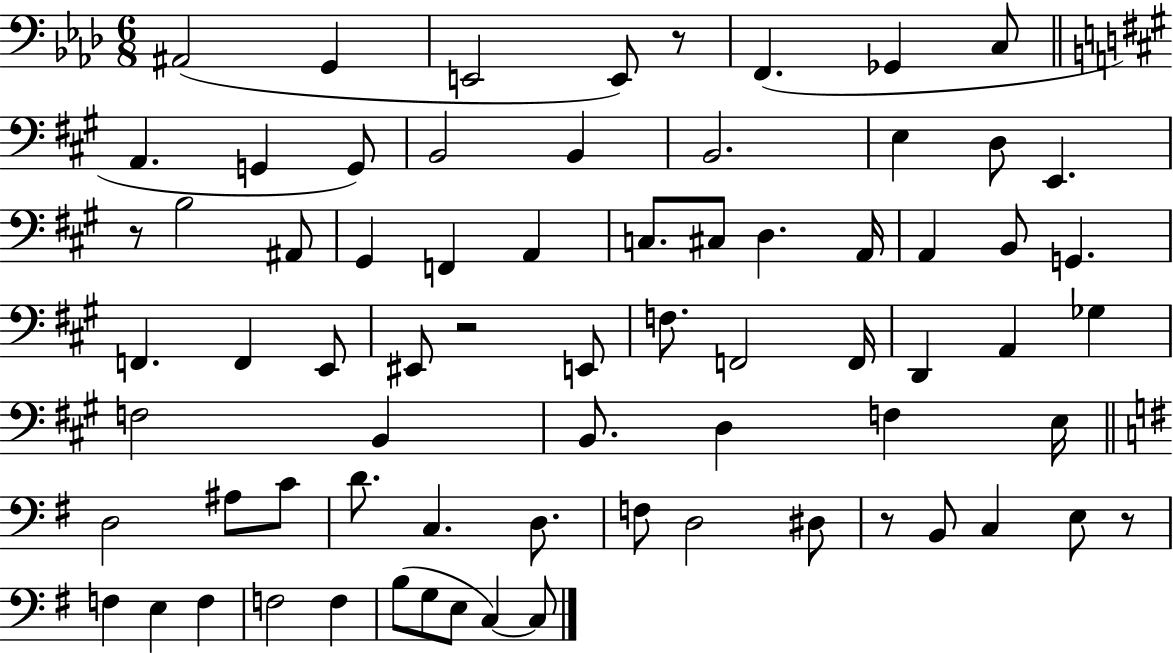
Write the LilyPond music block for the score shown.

{
  \clef bass
  \numericTimeSignature
  \time 6/8
  \key aes \major
  ais,2( g,4 | e,2 e,8) r8 | f,4.( ges,4 c8 | \bar "||" \break \key a \major a,4. g,4 g,8) | b,2 b,4 | b,2. | e4 d8 e,4. | \break r8 b2 ais,8 | gis,4 f,4 a,4 | c8. cis8 d4. a,16 | a,4 b,8 g,4. | \break f,4. f,4 e,8 | eis,8 r2 e,8 | f8. f,2 f,16 | d,4 a,4 ges4 | \break f2 b,4 | b,8. d4 f4 e16 | \bar "||" \break \key g \major d2 ais8 c'8 | d'8. c4. d8. | f8 d2 dis8 | r8 b,8 c4 e8 r8 | \break f4 e4 f4 | f2 f4 | b8( g8 e8 c4~) c8 | \bar "|."
}